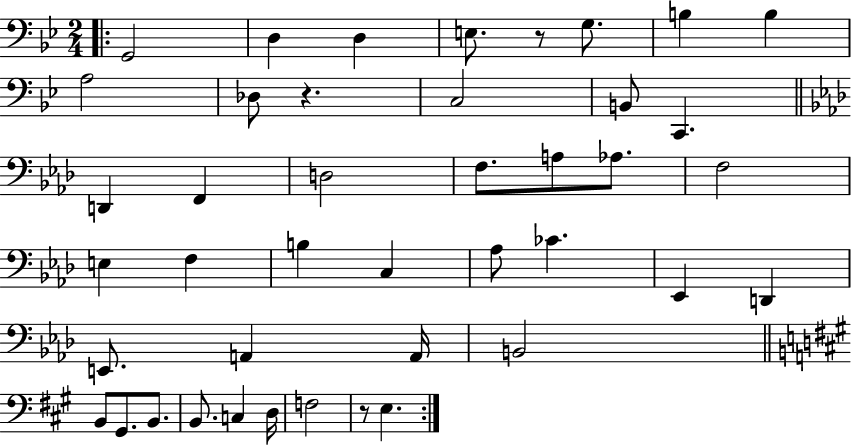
{
  \clef bass
  \numericTimeSignature
  \time 2/4
  \key bes \major
  \repeat volta 2 { \bar ".|:" g,2 | d4 d4 | e8. r8 g8. | b4 b4 | \break a2 | des8 r4. | c2 | b,8 c,4. | \break \bar "||" \break \key f \minor d,4 f,4 | d2 | f8. a8 aes8. | f2 | \break e4 f4 | b4 c4 | aes8 ces'4. | ees,4 d,4 | \break e,8. a,4 a,16 | b,2 | \bar "||" \break \key a \major b,8 gis,8. b,8. | b,8. c4 d16 | f2 | r8 e4. | \break }
}